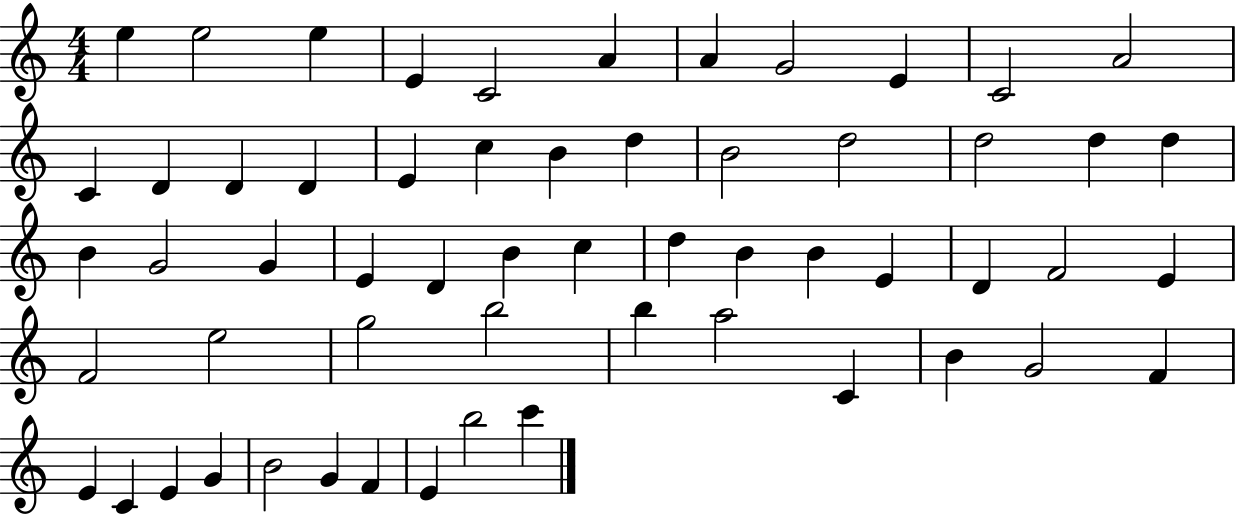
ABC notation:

X:1
T:
M:4/4
L:1/8
K:C
e2 e4 e2 | E2 C4 A2 | A2 G4 E2 | C4 A4 |
C2 D2 D2 D2 | E2 c2 B2 d2 | B4 d4 | d4 d2 d2 |
B2 G4 G2 | E2 D2 B2 c2 | d2 B2 B2 E2 | D2 F4 E2 |
F4 e4 | g4 b4 | b2 a4 C2 | B2 G4 F2 |
E2 C2 E2 G2 | B4 G2 F2 | E2 b4 c'2 |]